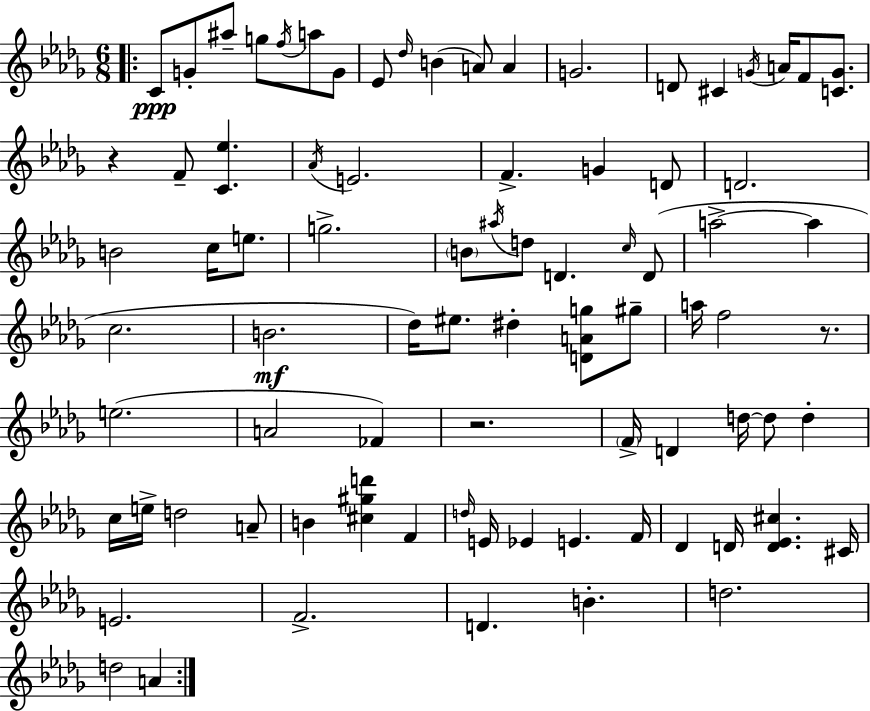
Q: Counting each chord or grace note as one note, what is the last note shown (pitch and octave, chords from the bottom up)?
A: A4